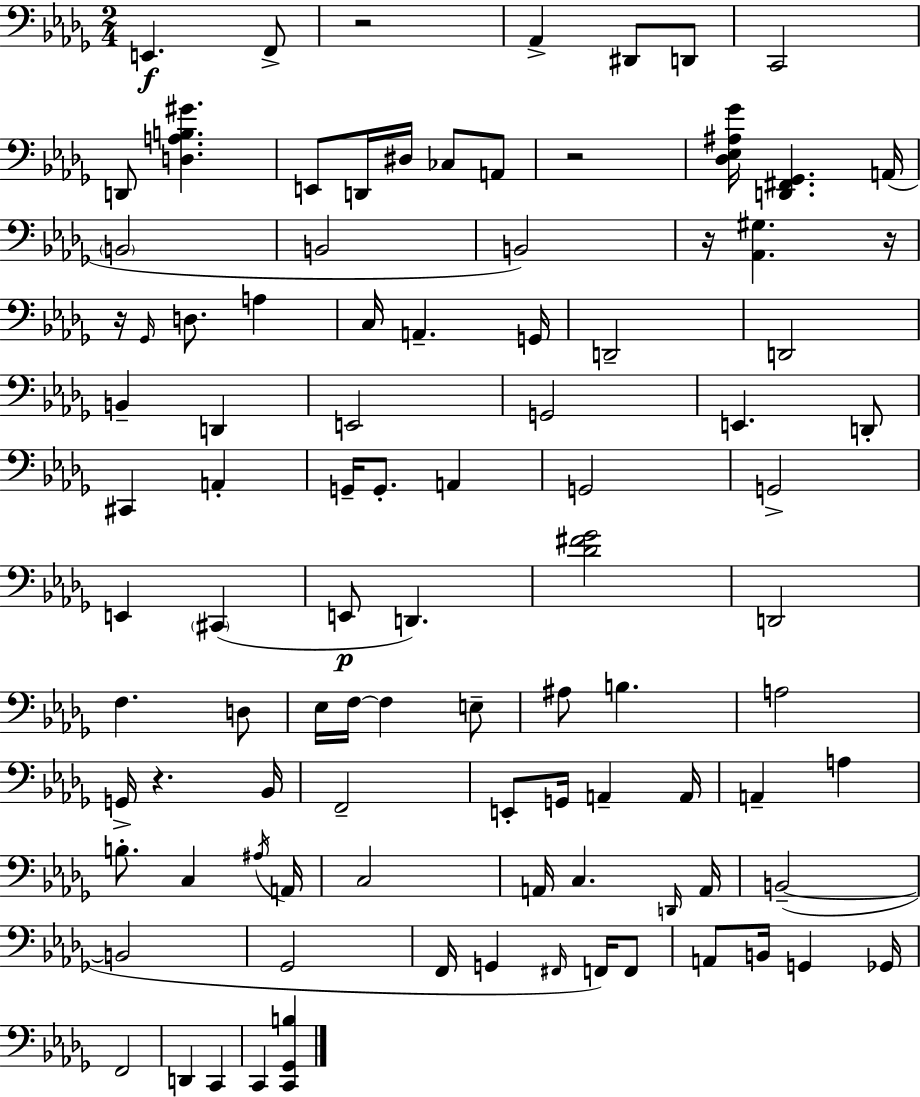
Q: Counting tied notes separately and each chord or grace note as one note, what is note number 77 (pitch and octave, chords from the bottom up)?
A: Gb2